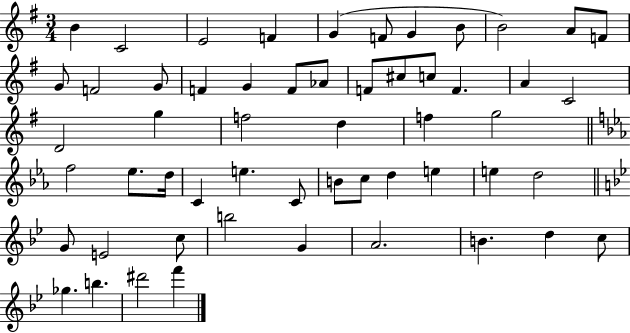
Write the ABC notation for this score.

X:1
T:
M:3/4
L:1/8
K:G
B2 C4 | E4 =F2 | (G2 =F G2 B | B4) A =F |
G =F4 G | =F2 G2 =F _A | =F ^c =c =F3 | A2 C4 |
D4 g2 | =f4 d2 | =f2 g4 ||
K:Cm
f4 e3/2 d/2 | C2 =e3 C | =B c d2 =e2 | =e2 d4 ||
K:Bb
G =E4 c | =b4 G2 | A6 | =B3 d2 c |
_g3 =b3 | ^d'4 f'2 |]